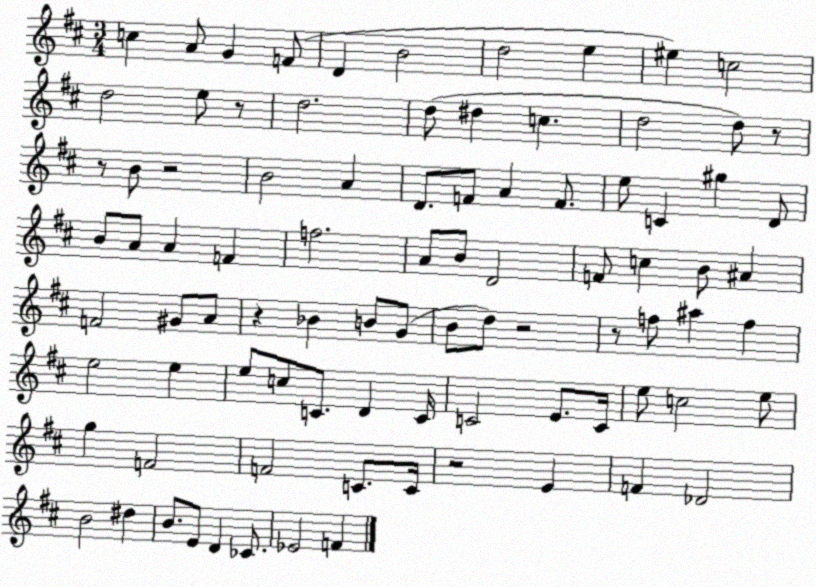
X:1
T:
M:3/4
L:1/8
K:D
=c2 A G2 (=F | D2 B4 | d4 e2 | ^e2) =c4 |
d4 e z | d6 | (d ^d2 =c3 | d4 d) z |
z B z4 | B4 A2 | D3/2 =F A2 =F3/2 | e =C2 ^g2 D |
B A A2 =F2 | =f6 | A B D4 | =F =c2 B ^A2 |
=F4 ^G A | z2 _B2 =B (G | B d) z4 | z =f ^a2 =f2 |
e4 e2 | e =c =C3/2 D2 =C/2 | =C4 E3/2 =C/2 | e =c4 e |
g2 =F4 | =F4 =C3/2 =C/2 | z4 E2 | =F2 _D4 |
B4 ^d2 | B3/2 E D2 _C3/2 | _E4 =F2 |]